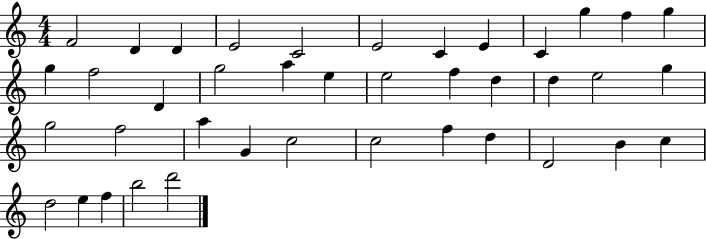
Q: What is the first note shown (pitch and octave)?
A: F4